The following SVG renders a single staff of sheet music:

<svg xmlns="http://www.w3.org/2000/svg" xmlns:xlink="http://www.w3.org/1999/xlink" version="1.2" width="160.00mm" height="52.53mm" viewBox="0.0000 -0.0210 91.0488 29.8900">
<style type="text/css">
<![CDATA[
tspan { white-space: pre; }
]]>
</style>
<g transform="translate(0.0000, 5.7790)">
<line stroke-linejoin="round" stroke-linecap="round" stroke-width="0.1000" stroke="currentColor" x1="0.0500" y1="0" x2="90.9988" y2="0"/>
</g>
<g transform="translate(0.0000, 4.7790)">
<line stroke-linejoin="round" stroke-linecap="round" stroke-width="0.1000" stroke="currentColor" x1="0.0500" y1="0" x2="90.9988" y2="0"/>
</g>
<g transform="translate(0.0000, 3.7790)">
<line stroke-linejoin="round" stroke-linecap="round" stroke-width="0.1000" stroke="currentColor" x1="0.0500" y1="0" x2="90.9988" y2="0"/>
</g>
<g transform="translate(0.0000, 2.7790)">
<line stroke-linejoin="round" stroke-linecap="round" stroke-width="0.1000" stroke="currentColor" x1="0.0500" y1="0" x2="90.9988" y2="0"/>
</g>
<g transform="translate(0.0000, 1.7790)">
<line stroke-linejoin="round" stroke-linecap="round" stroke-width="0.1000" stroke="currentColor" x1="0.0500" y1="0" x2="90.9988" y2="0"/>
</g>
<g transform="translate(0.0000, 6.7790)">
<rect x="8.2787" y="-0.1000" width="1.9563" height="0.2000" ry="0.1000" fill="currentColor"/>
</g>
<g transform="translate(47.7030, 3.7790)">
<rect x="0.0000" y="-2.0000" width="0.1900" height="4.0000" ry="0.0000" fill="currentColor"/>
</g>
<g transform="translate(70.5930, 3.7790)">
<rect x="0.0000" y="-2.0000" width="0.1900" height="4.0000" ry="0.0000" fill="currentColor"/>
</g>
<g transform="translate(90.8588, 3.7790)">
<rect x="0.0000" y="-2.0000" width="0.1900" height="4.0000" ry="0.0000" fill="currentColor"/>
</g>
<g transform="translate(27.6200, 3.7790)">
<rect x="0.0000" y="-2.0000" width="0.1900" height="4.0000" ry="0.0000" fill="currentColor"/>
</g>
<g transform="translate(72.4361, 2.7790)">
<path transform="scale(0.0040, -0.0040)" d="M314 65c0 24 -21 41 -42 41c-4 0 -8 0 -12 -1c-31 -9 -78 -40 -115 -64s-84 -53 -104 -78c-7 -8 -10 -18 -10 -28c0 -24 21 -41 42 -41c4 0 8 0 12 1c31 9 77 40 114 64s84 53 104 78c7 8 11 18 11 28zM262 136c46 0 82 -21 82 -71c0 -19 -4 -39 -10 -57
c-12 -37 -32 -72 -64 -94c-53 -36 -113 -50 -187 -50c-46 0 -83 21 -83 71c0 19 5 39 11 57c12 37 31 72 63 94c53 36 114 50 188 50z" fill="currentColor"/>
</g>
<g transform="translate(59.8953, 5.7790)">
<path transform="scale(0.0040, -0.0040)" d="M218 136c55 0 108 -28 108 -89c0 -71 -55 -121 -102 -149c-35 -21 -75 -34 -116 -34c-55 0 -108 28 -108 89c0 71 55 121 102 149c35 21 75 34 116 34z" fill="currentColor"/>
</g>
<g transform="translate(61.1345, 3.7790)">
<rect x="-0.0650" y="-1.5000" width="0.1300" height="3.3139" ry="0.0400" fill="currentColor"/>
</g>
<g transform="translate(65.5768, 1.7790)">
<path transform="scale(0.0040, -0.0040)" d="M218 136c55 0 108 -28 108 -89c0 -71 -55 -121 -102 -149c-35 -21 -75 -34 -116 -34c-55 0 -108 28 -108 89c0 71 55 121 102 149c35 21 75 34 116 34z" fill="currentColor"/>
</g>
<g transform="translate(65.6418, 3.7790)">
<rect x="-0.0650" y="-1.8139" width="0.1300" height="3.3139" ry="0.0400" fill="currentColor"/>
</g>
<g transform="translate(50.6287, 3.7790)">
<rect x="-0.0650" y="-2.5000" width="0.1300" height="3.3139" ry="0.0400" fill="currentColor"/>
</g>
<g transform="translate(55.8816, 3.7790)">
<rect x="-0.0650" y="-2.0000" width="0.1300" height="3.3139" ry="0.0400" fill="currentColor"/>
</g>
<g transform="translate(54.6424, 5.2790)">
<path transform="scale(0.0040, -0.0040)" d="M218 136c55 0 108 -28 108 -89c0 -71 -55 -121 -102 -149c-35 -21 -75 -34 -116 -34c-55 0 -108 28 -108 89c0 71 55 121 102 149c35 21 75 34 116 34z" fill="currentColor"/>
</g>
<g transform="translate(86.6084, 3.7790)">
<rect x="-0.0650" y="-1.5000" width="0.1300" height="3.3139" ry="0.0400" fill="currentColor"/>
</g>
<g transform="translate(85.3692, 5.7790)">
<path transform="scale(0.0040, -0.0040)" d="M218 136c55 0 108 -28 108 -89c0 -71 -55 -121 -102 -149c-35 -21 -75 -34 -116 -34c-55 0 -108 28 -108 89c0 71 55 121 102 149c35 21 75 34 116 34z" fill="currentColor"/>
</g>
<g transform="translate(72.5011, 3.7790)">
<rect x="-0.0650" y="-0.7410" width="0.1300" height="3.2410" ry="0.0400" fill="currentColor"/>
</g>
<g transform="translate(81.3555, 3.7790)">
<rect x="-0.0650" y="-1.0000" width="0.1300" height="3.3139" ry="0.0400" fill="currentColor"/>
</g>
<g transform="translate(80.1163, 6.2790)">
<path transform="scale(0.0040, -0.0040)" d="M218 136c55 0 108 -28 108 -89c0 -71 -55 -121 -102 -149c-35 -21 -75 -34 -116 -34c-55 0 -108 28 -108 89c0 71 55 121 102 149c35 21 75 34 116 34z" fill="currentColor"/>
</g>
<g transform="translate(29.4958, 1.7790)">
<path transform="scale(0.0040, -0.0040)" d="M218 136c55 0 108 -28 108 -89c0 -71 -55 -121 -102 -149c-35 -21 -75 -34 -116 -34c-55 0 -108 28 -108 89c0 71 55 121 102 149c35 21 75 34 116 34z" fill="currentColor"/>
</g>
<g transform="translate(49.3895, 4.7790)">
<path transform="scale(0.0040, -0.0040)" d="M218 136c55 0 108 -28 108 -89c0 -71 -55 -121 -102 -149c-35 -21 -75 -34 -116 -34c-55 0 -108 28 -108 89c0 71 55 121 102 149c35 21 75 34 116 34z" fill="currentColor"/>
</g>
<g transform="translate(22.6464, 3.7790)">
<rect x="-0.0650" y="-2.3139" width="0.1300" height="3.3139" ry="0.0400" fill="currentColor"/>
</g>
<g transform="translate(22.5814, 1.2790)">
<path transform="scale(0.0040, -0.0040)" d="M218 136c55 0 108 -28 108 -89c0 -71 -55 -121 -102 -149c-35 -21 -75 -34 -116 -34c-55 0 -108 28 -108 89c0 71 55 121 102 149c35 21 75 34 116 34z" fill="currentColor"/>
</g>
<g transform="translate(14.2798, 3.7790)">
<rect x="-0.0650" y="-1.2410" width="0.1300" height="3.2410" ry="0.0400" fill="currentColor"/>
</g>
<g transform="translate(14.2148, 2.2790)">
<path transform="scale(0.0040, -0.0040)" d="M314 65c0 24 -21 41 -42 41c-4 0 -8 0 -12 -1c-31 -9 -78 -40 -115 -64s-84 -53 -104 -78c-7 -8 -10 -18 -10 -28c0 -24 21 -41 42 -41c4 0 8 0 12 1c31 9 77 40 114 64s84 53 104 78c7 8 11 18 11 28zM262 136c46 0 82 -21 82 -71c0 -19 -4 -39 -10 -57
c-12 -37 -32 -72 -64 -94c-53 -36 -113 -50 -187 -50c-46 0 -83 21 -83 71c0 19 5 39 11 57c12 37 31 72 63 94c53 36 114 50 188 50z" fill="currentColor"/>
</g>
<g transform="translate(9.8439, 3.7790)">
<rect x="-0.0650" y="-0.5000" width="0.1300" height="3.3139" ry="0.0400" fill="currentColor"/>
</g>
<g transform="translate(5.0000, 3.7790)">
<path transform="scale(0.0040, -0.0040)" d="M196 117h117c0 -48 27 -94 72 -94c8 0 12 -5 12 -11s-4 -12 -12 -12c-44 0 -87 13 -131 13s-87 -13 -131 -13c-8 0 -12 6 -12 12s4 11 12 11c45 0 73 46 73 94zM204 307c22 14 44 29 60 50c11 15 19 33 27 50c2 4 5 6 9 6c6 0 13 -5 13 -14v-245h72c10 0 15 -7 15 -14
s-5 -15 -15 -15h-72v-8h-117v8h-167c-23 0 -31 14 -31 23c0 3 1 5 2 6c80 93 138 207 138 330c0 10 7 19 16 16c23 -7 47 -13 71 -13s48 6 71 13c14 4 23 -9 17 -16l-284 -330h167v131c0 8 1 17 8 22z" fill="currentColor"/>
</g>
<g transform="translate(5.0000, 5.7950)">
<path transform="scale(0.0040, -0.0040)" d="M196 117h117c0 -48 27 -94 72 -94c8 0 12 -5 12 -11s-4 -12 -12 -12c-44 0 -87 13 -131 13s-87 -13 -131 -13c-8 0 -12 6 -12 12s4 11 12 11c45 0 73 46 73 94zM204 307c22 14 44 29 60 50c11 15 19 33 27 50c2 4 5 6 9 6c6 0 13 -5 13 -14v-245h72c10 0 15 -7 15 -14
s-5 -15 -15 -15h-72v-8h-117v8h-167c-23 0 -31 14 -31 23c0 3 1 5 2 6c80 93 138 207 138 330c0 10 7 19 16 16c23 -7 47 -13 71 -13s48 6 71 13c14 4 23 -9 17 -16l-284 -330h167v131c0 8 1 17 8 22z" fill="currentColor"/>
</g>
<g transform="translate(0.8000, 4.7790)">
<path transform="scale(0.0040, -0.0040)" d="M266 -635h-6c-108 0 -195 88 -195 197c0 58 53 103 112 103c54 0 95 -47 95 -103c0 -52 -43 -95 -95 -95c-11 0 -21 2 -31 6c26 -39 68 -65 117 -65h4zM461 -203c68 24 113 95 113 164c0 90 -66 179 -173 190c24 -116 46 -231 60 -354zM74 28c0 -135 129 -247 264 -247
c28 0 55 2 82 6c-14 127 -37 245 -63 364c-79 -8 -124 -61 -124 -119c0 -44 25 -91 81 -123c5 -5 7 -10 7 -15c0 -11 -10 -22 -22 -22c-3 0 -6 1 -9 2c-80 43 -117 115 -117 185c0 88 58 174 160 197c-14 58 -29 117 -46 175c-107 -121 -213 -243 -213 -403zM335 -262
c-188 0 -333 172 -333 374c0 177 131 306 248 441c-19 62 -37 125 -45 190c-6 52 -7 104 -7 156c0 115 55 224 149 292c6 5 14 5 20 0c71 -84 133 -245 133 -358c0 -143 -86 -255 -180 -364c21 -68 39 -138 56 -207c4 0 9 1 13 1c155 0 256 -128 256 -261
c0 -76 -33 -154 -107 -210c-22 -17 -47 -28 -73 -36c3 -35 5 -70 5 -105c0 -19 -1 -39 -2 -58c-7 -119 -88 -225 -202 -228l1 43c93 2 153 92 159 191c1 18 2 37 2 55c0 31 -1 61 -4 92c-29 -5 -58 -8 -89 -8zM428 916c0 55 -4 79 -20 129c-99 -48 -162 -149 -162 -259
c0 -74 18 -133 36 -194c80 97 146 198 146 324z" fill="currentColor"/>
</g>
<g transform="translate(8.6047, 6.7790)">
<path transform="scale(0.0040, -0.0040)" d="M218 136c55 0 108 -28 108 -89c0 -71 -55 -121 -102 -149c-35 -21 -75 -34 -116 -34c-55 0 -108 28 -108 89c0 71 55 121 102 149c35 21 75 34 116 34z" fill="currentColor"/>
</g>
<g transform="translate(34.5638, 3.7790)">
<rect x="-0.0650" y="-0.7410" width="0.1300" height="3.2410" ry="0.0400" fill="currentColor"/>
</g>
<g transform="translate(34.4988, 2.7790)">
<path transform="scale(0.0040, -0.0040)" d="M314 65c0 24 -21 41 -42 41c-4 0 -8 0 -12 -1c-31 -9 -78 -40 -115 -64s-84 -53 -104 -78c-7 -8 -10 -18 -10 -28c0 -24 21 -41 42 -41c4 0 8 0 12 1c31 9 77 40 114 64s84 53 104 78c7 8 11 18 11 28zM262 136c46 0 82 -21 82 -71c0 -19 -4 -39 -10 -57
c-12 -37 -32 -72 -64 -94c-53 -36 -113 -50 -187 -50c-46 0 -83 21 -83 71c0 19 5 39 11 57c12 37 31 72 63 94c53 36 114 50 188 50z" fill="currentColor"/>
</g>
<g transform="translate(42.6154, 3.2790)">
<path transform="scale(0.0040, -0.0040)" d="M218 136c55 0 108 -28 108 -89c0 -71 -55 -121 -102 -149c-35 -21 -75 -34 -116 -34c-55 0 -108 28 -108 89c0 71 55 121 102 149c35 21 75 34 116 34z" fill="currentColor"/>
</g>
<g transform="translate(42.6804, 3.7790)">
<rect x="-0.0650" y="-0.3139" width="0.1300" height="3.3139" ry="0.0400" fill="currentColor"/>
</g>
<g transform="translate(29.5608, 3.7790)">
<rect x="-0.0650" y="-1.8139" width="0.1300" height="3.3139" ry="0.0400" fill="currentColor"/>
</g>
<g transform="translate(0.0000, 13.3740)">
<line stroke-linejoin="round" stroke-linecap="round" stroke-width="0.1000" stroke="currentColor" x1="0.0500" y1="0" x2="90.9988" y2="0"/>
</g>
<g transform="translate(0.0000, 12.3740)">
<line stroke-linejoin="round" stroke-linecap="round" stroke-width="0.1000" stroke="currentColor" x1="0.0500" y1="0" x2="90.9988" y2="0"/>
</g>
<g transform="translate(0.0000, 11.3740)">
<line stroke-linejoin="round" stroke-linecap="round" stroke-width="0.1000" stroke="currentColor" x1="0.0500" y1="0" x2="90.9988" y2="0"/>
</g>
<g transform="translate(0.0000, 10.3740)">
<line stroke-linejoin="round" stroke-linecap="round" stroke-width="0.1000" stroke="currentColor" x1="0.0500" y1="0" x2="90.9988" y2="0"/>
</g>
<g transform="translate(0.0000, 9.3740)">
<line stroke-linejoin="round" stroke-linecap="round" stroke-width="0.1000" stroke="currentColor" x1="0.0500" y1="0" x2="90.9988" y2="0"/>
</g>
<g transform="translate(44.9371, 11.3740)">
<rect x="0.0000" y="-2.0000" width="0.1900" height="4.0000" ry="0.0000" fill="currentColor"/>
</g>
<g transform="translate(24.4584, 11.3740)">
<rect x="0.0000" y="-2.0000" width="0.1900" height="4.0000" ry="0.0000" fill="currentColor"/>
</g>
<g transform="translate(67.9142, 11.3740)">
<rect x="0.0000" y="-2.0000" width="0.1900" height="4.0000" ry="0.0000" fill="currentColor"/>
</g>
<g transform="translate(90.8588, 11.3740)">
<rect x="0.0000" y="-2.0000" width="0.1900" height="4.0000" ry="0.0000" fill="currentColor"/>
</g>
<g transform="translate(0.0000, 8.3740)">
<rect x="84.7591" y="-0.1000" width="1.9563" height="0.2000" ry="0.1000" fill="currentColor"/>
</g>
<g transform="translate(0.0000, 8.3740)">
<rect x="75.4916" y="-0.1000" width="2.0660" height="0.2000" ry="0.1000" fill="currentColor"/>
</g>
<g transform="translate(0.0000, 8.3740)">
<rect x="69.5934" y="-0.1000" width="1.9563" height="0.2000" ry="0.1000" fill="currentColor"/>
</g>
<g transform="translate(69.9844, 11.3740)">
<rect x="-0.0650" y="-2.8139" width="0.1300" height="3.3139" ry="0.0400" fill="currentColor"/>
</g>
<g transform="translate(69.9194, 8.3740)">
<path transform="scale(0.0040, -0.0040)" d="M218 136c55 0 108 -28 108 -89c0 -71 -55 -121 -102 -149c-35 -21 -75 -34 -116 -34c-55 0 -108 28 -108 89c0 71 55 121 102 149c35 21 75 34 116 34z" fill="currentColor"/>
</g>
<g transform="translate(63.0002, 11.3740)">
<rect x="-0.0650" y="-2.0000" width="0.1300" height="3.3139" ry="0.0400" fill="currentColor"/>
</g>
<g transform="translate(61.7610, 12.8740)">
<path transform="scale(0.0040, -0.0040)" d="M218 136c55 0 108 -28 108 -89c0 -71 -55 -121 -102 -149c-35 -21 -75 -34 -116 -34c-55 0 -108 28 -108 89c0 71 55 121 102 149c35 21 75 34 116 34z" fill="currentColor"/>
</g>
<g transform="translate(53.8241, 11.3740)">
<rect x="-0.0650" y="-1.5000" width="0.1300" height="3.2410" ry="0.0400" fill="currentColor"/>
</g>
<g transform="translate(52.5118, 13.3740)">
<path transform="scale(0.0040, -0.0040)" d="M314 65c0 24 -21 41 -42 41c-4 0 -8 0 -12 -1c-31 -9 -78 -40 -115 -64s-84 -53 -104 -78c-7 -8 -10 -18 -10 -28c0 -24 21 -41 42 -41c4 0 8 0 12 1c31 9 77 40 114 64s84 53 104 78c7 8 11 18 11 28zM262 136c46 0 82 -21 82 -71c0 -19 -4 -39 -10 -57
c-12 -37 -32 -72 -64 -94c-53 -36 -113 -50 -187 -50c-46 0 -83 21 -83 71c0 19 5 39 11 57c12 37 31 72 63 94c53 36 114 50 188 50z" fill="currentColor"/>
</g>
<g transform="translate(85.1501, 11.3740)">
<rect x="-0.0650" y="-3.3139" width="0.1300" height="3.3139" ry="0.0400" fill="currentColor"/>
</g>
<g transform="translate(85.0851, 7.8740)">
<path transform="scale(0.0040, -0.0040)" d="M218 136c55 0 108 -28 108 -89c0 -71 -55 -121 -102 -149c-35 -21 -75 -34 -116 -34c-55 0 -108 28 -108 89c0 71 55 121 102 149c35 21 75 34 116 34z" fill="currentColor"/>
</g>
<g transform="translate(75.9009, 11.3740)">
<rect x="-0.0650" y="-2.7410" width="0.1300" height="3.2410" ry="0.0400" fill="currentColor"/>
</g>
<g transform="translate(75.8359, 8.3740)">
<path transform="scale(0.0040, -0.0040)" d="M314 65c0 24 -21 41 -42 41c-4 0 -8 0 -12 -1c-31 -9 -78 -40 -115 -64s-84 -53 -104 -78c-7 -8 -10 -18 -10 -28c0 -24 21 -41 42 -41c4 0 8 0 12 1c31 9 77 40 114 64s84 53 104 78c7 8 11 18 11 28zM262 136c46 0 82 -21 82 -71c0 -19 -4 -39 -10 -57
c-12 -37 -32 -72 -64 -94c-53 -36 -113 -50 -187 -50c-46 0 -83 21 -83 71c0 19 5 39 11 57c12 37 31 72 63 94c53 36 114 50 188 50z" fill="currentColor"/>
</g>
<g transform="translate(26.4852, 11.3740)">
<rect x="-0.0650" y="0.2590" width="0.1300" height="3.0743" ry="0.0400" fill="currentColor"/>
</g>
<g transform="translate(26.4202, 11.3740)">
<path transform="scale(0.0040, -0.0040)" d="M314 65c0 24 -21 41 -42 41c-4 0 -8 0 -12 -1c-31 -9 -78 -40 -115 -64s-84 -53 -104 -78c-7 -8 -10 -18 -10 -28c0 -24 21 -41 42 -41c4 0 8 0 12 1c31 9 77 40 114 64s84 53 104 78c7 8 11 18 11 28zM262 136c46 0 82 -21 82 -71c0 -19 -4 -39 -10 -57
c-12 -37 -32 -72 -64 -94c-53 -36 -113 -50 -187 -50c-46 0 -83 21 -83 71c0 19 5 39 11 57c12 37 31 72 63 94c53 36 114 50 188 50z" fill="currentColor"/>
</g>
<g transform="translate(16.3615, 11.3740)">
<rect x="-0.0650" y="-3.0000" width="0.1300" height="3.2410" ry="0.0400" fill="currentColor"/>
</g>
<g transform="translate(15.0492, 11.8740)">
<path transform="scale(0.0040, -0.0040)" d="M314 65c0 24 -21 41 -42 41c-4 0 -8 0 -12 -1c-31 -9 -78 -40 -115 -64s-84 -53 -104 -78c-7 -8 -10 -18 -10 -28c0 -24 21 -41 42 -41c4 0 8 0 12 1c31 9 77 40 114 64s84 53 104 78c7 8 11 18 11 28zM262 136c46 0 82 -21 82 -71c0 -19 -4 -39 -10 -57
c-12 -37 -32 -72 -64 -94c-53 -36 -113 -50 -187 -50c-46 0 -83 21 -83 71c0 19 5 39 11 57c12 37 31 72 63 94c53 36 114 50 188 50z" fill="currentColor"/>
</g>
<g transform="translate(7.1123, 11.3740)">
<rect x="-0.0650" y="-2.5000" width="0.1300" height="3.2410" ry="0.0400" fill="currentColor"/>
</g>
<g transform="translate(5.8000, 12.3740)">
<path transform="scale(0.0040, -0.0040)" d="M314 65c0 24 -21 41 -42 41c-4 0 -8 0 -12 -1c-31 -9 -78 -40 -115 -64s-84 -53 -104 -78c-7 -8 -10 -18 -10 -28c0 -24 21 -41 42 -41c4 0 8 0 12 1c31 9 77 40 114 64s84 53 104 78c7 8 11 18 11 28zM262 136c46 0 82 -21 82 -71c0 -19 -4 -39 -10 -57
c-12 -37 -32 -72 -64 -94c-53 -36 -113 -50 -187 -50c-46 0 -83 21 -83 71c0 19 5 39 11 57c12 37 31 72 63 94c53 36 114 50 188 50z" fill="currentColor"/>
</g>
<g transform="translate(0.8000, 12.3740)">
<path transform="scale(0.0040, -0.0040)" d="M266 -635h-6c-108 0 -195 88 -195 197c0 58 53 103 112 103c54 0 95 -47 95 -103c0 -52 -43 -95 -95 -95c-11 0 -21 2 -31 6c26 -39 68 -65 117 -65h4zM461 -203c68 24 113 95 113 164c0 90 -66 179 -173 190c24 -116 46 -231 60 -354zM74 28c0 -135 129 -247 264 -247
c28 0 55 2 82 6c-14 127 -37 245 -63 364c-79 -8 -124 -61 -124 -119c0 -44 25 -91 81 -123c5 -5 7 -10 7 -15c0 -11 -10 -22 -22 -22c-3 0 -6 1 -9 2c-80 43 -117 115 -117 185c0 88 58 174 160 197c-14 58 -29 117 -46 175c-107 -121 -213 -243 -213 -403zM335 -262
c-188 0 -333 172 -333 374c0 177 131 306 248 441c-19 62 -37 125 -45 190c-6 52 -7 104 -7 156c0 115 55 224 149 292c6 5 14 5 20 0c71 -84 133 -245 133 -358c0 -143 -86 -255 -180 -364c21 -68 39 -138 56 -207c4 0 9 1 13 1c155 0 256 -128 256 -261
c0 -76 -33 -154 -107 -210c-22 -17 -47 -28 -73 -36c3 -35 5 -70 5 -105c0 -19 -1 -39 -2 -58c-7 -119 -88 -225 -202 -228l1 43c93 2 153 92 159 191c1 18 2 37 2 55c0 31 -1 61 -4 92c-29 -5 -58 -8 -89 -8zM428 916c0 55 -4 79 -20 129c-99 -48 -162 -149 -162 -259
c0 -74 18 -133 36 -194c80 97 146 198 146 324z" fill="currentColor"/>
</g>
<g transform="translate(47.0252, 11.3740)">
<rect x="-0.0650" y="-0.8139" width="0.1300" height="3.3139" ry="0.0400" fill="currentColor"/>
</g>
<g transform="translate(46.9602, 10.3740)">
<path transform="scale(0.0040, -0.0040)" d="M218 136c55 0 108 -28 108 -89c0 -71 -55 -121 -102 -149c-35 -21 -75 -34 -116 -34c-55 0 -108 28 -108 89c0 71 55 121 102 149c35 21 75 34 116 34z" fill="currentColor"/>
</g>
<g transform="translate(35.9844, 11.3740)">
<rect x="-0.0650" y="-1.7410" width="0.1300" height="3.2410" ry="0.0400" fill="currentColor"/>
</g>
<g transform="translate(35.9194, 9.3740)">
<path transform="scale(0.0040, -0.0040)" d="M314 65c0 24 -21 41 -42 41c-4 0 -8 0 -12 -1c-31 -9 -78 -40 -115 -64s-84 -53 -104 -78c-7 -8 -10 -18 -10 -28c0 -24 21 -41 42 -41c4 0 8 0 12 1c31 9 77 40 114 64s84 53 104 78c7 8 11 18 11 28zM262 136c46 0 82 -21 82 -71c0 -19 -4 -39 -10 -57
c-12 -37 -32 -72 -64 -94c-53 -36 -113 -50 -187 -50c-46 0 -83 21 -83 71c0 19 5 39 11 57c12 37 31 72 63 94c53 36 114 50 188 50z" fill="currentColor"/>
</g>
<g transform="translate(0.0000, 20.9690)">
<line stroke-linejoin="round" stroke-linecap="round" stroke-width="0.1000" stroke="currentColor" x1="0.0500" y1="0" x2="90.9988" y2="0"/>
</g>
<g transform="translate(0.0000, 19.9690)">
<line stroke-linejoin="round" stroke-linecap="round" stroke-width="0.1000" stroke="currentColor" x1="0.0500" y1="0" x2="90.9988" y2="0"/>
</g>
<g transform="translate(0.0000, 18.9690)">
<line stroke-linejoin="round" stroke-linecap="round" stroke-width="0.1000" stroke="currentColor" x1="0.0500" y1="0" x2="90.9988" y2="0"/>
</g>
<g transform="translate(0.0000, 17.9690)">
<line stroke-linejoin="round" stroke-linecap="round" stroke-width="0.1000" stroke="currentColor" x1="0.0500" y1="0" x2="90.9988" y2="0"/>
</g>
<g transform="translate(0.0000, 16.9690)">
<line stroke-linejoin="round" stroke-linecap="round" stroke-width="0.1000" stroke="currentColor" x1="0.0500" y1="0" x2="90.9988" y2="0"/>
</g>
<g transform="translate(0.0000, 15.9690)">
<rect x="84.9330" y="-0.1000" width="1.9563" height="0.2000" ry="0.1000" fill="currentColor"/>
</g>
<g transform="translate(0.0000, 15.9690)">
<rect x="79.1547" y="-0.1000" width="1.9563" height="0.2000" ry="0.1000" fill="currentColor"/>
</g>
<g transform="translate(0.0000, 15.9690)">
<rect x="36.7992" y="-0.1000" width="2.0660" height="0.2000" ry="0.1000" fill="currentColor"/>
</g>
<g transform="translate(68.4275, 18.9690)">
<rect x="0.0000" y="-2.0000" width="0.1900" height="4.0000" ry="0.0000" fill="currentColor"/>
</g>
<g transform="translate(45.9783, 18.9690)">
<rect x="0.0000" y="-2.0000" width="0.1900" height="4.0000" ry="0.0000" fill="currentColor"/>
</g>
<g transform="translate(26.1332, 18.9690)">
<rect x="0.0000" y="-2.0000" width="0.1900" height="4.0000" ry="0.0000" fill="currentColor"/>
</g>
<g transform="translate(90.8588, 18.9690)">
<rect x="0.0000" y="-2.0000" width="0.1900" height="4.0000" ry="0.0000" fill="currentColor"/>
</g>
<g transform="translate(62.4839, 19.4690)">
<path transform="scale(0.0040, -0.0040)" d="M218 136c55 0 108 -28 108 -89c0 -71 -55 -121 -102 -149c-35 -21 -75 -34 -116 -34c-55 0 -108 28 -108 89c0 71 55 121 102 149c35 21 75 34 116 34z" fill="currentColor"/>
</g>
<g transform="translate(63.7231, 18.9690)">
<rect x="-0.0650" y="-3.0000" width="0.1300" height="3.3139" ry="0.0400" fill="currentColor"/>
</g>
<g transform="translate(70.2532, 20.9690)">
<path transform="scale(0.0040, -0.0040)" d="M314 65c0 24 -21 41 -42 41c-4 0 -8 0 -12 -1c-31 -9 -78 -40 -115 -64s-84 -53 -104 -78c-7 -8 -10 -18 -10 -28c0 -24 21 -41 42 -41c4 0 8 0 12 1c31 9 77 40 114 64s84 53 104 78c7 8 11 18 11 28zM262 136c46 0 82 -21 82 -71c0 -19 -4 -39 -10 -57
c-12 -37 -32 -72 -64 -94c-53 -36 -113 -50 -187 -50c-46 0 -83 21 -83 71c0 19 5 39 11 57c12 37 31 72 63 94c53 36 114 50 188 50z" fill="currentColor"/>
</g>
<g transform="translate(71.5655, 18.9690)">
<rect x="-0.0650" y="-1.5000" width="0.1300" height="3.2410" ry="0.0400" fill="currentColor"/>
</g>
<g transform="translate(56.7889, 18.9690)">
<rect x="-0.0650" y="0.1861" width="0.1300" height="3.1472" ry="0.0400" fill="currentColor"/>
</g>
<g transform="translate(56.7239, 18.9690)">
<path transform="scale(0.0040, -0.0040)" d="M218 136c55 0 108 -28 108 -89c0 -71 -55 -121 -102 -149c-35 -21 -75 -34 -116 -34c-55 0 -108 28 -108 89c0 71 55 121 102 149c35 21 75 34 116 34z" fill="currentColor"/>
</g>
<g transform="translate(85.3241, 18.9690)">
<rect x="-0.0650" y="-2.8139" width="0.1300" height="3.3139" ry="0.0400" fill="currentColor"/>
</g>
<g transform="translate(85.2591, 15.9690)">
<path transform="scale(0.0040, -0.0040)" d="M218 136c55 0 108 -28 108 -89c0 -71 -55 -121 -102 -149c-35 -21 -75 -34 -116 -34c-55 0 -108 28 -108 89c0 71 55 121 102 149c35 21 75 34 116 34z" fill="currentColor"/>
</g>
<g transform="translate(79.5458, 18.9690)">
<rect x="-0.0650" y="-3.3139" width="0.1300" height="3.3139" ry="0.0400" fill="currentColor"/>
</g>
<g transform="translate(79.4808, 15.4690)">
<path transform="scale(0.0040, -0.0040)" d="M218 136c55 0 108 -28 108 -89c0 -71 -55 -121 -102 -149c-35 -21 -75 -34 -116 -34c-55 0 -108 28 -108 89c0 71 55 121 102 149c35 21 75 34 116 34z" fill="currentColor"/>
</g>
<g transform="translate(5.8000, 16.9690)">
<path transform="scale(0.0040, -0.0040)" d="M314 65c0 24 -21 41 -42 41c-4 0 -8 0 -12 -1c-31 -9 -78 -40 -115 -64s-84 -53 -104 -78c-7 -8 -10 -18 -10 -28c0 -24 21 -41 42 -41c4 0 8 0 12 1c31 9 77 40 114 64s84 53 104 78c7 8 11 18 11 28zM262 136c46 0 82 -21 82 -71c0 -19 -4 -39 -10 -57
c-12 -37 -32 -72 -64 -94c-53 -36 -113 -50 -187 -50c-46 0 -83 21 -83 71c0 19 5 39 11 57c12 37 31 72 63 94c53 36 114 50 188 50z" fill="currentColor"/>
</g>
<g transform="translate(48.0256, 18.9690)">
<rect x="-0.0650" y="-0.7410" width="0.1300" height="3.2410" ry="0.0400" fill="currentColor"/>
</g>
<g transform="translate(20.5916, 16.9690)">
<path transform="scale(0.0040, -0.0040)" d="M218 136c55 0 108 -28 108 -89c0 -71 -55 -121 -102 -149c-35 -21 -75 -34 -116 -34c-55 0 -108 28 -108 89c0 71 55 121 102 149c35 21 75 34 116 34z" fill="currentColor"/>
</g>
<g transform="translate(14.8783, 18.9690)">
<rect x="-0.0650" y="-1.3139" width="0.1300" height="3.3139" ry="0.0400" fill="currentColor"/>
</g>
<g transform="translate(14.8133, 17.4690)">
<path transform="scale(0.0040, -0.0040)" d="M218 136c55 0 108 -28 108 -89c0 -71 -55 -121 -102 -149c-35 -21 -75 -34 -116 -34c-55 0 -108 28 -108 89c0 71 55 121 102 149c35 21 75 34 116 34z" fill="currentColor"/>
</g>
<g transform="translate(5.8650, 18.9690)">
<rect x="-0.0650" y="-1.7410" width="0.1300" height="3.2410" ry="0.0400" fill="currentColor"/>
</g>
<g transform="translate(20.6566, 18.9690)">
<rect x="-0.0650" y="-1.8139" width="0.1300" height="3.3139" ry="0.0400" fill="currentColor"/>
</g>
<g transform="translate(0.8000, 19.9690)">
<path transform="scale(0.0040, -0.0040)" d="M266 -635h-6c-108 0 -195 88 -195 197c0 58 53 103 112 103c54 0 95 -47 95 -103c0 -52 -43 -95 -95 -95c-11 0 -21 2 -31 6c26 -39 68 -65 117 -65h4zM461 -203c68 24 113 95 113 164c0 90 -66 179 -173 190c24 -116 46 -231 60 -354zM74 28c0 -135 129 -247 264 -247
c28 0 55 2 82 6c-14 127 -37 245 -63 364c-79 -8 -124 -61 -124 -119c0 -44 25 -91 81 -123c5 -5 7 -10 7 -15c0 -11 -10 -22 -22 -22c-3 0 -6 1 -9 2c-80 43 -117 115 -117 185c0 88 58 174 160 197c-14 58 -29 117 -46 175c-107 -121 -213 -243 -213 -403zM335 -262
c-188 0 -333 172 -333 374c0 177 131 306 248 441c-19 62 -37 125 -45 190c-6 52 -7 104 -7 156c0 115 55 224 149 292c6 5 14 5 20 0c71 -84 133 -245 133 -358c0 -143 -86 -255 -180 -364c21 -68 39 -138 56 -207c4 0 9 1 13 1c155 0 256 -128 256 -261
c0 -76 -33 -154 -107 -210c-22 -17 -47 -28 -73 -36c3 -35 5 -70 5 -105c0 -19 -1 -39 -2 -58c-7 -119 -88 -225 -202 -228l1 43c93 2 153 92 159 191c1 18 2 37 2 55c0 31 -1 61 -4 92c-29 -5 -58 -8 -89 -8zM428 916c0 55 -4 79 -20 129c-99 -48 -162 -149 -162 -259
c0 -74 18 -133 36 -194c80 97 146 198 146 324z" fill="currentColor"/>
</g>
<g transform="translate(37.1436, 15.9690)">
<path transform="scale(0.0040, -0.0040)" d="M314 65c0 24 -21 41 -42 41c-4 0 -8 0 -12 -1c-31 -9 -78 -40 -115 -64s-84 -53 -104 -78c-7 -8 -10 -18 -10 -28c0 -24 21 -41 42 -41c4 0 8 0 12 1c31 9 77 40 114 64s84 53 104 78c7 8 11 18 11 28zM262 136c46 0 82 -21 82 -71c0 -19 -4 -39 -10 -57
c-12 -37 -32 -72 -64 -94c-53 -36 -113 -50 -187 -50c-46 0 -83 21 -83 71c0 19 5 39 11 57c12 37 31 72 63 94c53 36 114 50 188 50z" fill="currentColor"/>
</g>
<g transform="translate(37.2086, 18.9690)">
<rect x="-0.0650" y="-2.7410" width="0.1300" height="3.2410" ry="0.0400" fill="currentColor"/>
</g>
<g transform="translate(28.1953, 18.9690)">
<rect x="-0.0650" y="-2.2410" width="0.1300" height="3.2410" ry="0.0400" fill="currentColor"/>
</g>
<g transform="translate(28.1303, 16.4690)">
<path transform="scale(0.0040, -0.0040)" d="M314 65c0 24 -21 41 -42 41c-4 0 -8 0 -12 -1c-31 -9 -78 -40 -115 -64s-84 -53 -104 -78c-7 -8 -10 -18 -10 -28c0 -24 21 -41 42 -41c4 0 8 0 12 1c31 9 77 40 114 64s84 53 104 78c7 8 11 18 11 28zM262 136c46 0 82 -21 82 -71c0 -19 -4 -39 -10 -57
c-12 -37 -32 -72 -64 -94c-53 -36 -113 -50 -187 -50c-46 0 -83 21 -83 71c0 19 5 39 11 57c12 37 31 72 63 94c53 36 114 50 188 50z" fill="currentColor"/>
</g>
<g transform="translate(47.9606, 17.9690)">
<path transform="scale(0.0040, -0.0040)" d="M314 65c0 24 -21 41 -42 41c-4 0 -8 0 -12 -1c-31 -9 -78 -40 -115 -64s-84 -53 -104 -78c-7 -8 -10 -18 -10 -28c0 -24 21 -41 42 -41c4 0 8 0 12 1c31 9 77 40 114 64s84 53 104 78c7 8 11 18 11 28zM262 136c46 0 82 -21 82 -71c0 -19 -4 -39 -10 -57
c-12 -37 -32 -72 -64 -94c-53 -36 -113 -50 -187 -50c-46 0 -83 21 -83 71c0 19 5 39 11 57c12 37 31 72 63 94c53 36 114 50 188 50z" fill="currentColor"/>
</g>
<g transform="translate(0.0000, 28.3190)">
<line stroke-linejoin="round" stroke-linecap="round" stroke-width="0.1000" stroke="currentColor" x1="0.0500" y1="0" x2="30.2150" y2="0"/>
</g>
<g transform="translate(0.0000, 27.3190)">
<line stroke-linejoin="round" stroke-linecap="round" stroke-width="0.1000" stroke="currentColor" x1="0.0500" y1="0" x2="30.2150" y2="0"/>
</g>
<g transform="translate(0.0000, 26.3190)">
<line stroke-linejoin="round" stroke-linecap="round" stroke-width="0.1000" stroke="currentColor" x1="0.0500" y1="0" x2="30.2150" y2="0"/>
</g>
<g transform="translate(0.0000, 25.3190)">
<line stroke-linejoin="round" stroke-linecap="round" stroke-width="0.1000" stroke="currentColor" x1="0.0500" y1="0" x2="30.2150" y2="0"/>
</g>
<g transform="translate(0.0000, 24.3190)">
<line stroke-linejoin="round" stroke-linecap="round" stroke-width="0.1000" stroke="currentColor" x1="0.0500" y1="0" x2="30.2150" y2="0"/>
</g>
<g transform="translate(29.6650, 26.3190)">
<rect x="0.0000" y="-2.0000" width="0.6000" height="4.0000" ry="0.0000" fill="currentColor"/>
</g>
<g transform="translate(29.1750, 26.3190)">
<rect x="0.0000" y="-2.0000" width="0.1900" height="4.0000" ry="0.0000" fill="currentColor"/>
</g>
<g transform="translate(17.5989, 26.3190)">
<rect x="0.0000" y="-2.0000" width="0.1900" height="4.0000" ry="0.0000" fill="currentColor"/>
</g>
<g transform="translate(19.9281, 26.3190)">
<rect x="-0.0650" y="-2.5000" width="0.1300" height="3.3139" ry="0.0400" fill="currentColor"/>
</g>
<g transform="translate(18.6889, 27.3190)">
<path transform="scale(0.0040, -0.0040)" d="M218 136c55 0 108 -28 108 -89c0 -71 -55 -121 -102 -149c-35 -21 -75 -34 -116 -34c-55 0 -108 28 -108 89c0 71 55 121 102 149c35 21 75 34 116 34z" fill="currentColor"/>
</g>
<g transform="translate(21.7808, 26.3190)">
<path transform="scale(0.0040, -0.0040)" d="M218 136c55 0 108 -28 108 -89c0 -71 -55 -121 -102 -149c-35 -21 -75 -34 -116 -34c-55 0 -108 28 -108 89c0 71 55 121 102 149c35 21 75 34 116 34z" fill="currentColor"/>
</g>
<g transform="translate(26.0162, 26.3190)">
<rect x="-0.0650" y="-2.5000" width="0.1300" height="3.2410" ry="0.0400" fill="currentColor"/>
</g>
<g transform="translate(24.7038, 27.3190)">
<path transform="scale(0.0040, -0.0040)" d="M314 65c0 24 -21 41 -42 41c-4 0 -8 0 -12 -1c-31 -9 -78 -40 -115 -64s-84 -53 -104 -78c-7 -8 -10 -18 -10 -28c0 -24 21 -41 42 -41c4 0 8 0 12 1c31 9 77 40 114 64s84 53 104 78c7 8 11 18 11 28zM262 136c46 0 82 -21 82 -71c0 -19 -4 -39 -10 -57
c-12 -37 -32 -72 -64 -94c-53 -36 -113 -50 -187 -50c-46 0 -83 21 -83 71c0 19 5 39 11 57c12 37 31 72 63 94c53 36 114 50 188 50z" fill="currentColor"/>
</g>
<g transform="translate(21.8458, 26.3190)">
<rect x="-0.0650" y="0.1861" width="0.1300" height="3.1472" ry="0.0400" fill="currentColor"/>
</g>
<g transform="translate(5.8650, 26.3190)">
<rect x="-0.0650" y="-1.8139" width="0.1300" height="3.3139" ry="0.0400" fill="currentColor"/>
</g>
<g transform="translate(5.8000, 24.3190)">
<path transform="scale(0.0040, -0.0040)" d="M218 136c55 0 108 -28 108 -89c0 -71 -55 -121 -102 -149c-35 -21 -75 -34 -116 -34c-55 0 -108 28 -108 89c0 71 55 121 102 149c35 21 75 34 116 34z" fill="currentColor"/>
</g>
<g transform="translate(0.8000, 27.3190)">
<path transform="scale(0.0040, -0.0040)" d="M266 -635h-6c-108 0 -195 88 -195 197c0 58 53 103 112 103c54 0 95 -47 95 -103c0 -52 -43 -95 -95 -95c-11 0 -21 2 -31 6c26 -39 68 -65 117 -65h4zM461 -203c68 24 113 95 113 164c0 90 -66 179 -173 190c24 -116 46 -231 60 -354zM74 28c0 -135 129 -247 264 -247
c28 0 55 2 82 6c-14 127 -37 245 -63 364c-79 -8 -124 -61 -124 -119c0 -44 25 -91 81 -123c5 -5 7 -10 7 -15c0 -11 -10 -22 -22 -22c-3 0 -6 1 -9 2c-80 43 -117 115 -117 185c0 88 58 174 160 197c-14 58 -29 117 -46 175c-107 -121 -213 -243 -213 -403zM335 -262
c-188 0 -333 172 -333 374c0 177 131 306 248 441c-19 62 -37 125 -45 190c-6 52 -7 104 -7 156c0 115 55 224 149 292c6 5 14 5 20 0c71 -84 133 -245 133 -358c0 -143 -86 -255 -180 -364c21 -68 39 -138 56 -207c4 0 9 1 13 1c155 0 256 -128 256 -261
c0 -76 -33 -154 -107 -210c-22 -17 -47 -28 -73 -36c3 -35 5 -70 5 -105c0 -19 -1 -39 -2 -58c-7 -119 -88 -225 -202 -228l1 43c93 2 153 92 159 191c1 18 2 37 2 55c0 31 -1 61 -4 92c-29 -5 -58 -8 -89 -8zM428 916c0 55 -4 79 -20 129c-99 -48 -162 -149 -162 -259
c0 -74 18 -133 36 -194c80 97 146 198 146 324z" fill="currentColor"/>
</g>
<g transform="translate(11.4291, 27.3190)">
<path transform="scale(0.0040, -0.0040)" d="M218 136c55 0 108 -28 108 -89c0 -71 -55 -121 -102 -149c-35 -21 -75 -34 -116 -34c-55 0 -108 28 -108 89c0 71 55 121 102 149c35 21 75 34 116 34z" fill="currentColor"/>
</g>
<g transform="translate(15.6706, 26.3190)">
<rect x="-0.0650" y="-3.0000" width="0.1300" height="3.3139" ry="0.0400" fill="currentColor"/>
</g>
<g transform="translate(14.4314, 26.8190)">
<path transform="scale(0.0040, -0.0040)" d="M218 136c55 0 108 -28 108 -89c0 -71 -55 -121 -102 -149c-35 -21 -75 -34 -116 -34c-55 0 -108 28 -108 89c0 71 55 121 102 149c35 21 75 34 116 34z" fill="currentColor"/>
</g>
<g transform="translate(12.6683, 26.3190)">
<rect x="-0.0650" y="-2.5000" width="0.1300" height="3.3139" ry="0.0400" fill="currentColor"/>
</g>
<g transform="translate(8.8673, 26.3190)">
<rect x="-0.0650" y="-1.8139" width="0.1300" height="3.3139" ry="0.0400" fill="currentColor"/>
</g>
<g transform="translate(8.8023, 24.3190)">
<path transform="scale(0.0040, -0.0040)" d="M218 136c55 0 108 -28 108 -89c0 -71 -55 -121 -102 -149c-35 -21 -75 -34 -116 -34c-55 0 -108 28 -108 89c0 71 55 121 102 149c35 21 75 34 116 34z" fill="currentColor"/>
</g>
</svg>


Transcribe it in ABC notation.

X:1
T:
M:4/4
L:1/8
K:C
C2 e4 g2 | f2 d4 c2 | G2 F2 E2 f2 | d4 D2 E2 |
G4 A4 | B4 f4 | d2 E4 F2 | a2 a4 b2 |
f4 e2 f2 | g4 a4 | d4 B2 A2 | E4 b2 a2 |
f2 f2 G2 A2 | G2 B2 G4 |]